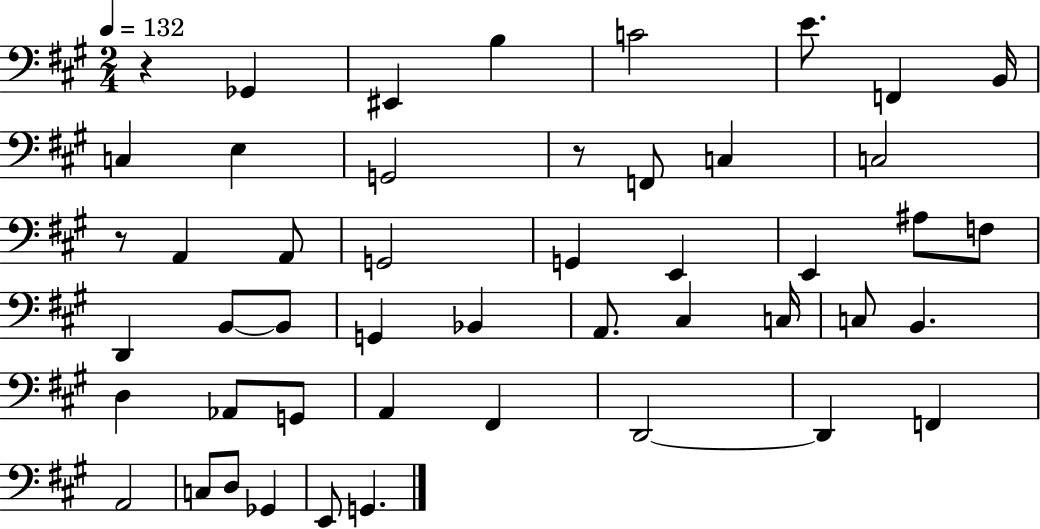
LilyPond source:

{
  \clef bass
  \numericTimeSignature
  \time 2/4
  \key a \major
  \tempo 4 = 132
  r4 ges,4 | eis,4 b4 | c'2 | e'8. f,4 b,16 | \break c4 e4 | g,2 | r8 f,8 c4 | c2 | \break r8 a,4 a,8 | g,2 | g,4 e,4 | e,4 ais8 f8 | \break d,4 b,8~ b,8 | g,4 bes,4 | a,8. cis4 c16 | c8 b,4. | \break d4 aes,8 g,8 | a,4 fis,4 | d,2~ | d,4 f,4 | \break a,2 | c8 d8 ges,4 | e,8 g,4. | \bar "|."
}